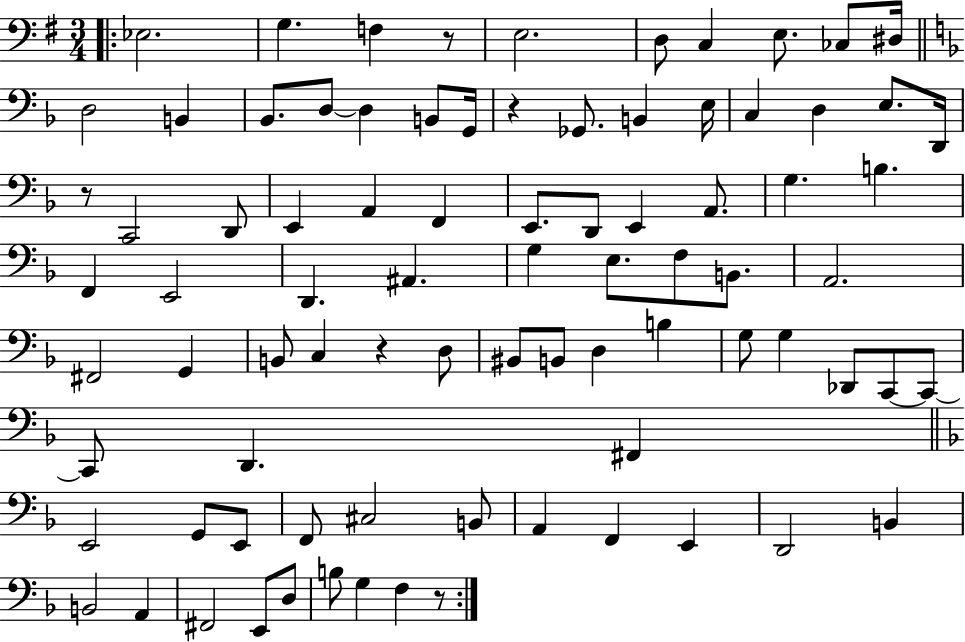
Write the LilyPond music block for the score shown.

{
  \clef bass
  \numericTimeSignature
  \time 3/4
  \key g \major
  \repeat volta 2 { \bar ".|:" ees2. | g4. f4 r8 | e2. | d8 c4 e8. ces8 dis16 | \break \bar "||" \break \key f \major d2 b,4 | bes,8. d8~ d4 b,8 g,16 | r4 ges,8. b,4 e16 | c4 d4 e8. d,16 | \break r8 c,2 d,8 | e,4 a,4 f,4 | e,8. d,8 e,4 a,8. | g4. b4. | \break f,4 e,2 | d,4. ais,4. | g4 e8. f8 b,8. | a,2. | \break fis,2 g,4 | b,8 c4 r4 d8 | bis,8 b,8 d4 b4 | g8 g4 des,8 c,8~ c,8~ | \break c,8 d,4. fis,4 | \bar "||" \break \key f \major e,2 g,8 e,8 | f,8 cis2 b,8 | a,4 f,4 e,4 | d,2 b,4 | \break b,2 a,4 | fis,2 e,8 d8 | b8 g4 f4 r8 | }
}